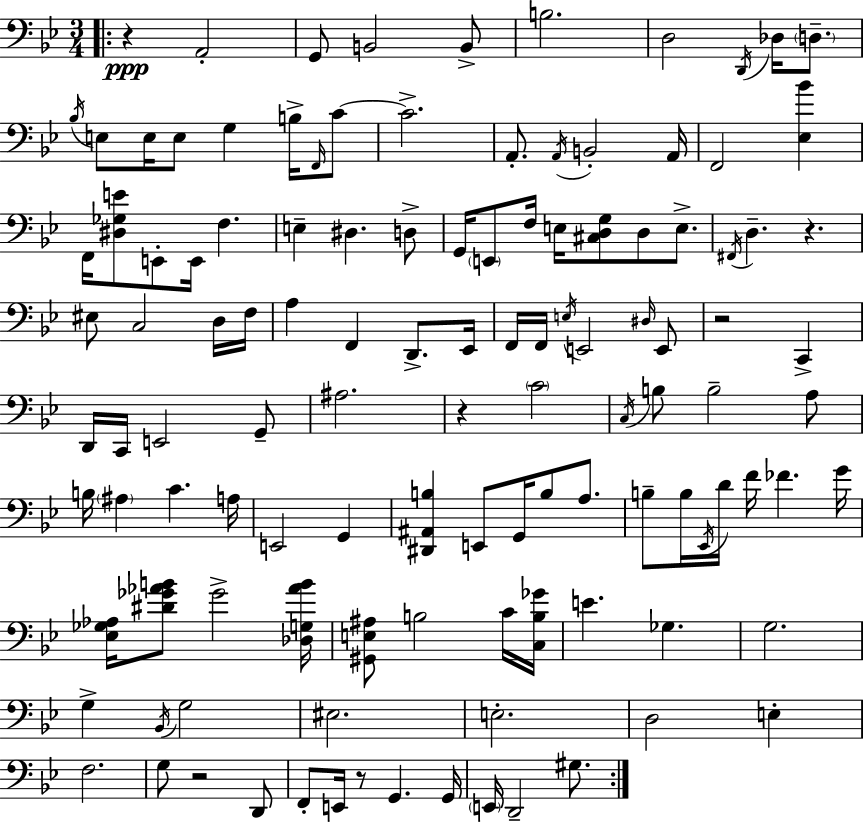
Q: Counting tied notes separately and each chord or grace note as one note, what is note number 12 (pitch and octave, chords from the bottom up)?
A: E3